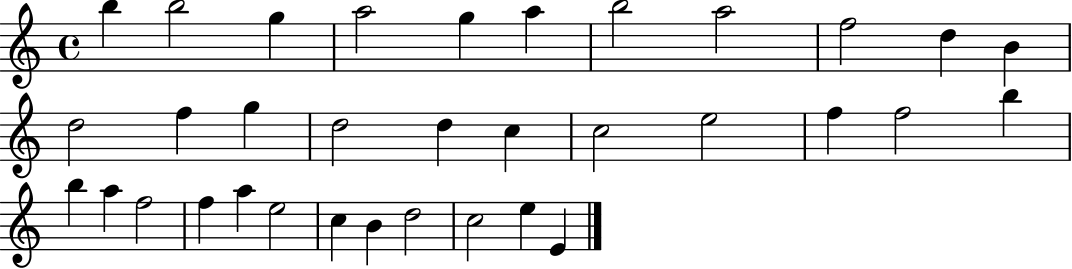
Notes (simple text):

B5/q B5/h G5/q A5/h G5/q A5/q B5/h A5/h F5/h D5/q B4/q D5/h F5/q G5/q D5/h D5/q C5/q C5/h E5/h F5/q F5/h B5/q B5/q A5/q F5/h F5/q A5/q E5/h C5/q B4/q D5/h C5/h E5/q E4/q